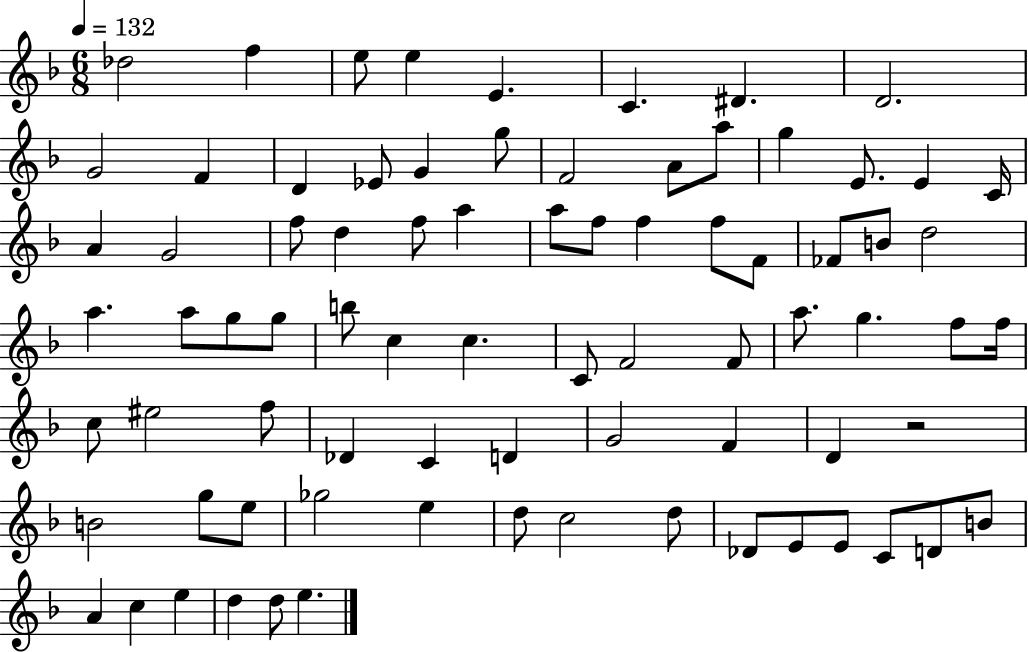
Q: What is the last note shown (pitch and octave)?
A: E5